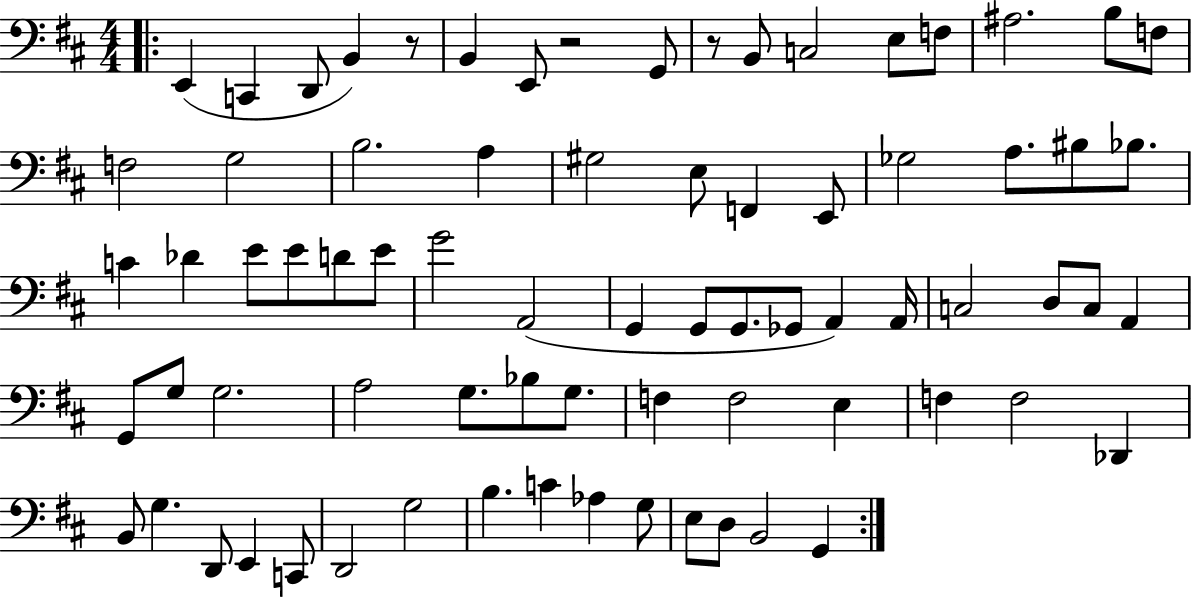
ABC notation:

X:1
T:
M:4/4
L:1/8
K:D clef=bass
|: (E,,2 =C,,2 D,, B,,2) z | B,,2 E,, z4 G,, | z B,, =C,4 E, =F, | ^A,6 B, =F, |
=F,4 G,4 | B,6 A,2 | ^G,4 E, =F,,2 E,, | _G,4 A,3/2 ^B, _B,3/2 |
=C2 _D2 E E =D E | G4 (A,,4 | G,,2 G,, G,,3/2 _G,, A,,2) A,,/2 | =C,4 D, =C, A,,2 |
G,, G, G,6 | A,4 G,3/2 _B, G,3/2 | =F,2 =F,4 E,2 | =F,2 =F,4 _D,,2 |
B,, G,3 D,, E,,2 =C,, | D,,4 G,4 | B,3 =C2 _A,2 G, | E, D, B,,4 G,,2 :|